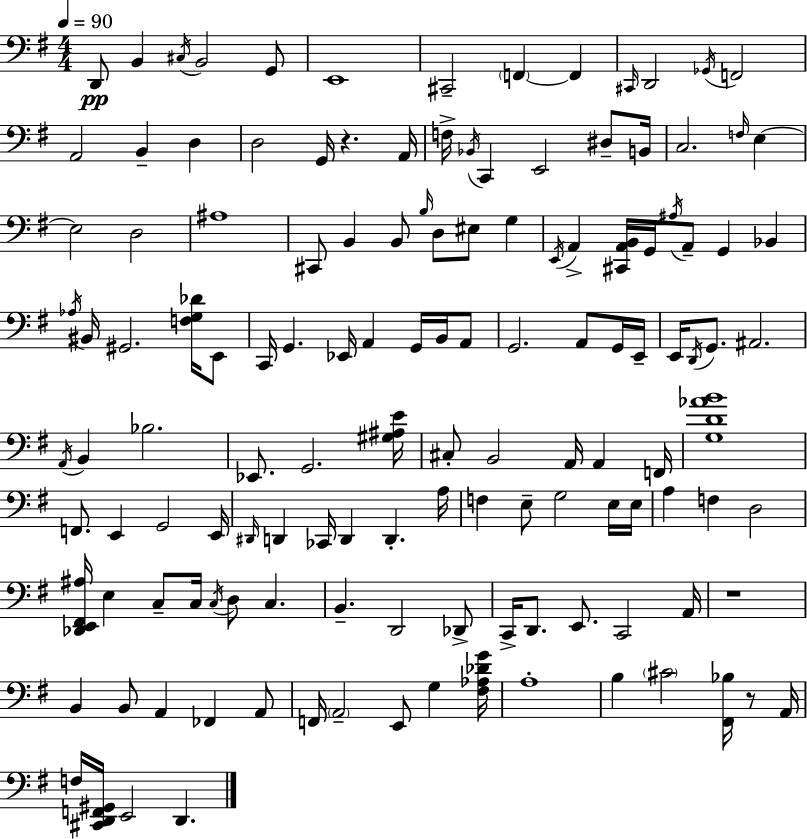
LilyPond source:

{
  \clef bass
  \numericTimeSignature
  \time 4/4
  \key e \minor
  \tempo 4 = 90
  d,8\pp b,4 \acciaccatura { cis16 } b,2 g,8 | e,1 | cis,2-- \parenthesize f,4~ f,4 | \grace { cis,16 } d,2 \acciaccatura { ges,16 } f,2 | \break a,2 b,4-- d4 | d2 g,16 r4. a,16 | f16-> \acciaccatura { bes,16 } c,4 e,2 dis8-- b,16 | c2. \grace { f16 } e4~ | \break e2 d2 | ais1 | cis,8 b,4 b,8 \grace { b16 } d8 eis8 g4 | \acciaccatura { e,16 } a,4-> <cis, a, b,>16 g,16 \acciaccatura { ais16 } a,8-- g,4 bes,4 | \break \acciaccatura { aes16 } bis,16 gis,2. <f g des'>16 e,8 | c,16 g,4. ees,16 a,4 g,16 b,16 a,8 | g,2. a,8 g,16 e,16-- | e,16 \acciaccatura { d,16 } g,8. ais,2. | \break \acciaccatura { a,16 } b,4 bes2. | ees,8. g,2. <gis ais e'>16 | cis8-. b,2 a,16 a,4 f,16 | <g d' aes' b'>1 | \break f,8. e,4 g,2 e,16 | \grace { dis,16 } d,4 ces,16 d,4 d,4.-. a16 | f4 e8-- g2 e16 e16 | a4 f4 d2 | \break <des, e, fis, ais>16 e4 c8-- c16 \acciaccatura { c16 } d8 c4. | b,4.-- d,2 des,8-> | c,16-> d,8. e,8. c,2 a,16 | r1 | \break b,4 b,8 a,4 fes,4 a,8 | f,16 \parenthesize a,2-- e,8 g4 <fis aes des' g'>16 | a1-. | b4 \parenthesize cis'2 <fis, bes>16 r8 a,16 | \break f16 <cis, d, f, gis,>16 e,2 d,4. | \bar "|."
}